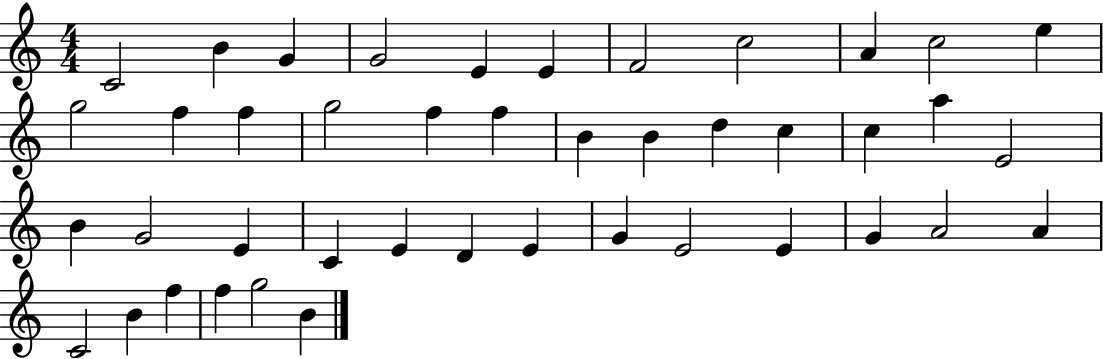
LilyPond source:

{
  \clef treble
  \numericTimeSignature
  \time 4/4
  \key c \major
  c'2 b'4 g'4 | g'2 e'4 e'4 | f'2 c''2 | a'4 c''2 e''4 | \break g''2 f''4 f''4 | g''2 f''4 f''4 | b'4 b'4 d''4 c''4 | c''4 a''4 e'2 | \break b'4 g'2 e'4 | c'4 e'4 d'4 e'4 | g'4 e'2 e'4 | g'4 a'2 a'4 | \break c'2 b'4 f''4 | f''4 g''2 b'4 | \bar "|."
}